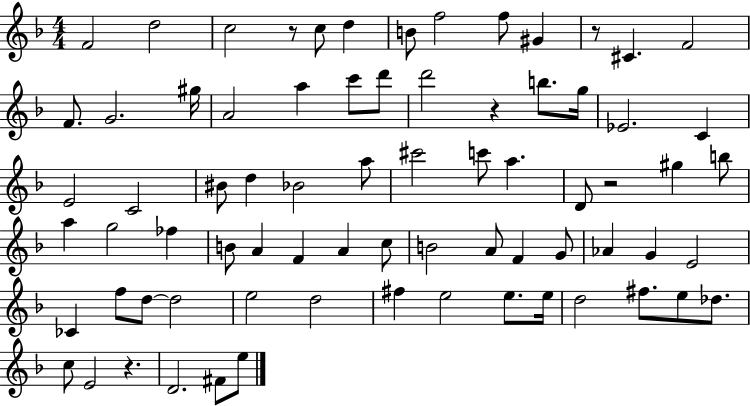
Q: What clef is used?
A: treble